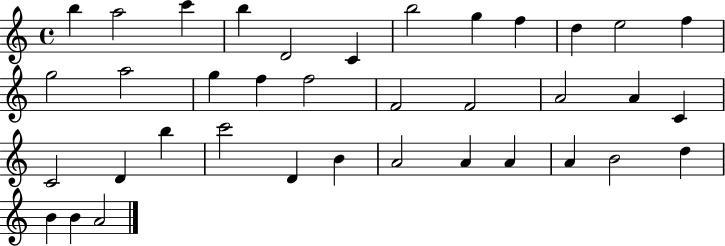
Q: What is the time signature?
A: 4/4